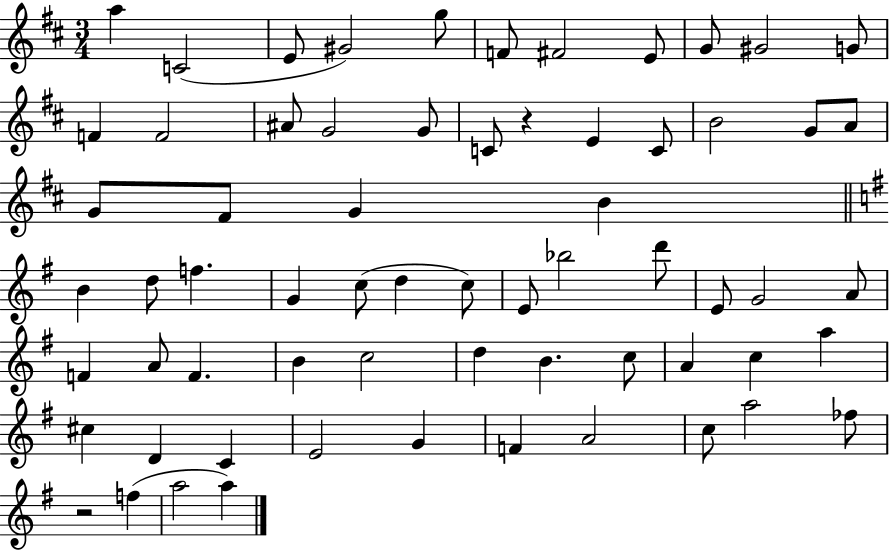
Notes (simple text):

A5/q C4/h E4/e G#4/h G5/e F4/e F#4/h E4/e G4/e G#4/h G4/e F4/q F4/h A#4/e G4/h G4/e C4/e R/q E4/q C4/e B4/h G4/e A4/e G4/e F#4/e G4/q B4/q B4/q D5/e F5/q. G4/q C5/e D5/q C5/e E4/e Bb5/h D6/e E4/e G4/h A4/e F4/q A4/e F4/q. B4/q C5/h D5/q B4/q. C5/e A4/q C5/q A5/q C#5/q D4/q C4/q E4/h G4/q F4/q A4/h C5/e A5/h Fb5/e R/h F5/q A5/h A5/q